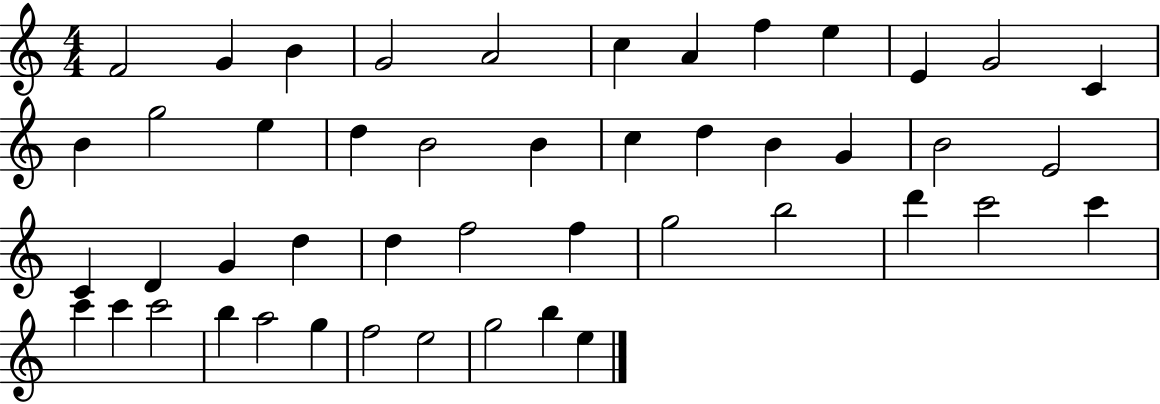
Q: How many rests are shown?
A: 0